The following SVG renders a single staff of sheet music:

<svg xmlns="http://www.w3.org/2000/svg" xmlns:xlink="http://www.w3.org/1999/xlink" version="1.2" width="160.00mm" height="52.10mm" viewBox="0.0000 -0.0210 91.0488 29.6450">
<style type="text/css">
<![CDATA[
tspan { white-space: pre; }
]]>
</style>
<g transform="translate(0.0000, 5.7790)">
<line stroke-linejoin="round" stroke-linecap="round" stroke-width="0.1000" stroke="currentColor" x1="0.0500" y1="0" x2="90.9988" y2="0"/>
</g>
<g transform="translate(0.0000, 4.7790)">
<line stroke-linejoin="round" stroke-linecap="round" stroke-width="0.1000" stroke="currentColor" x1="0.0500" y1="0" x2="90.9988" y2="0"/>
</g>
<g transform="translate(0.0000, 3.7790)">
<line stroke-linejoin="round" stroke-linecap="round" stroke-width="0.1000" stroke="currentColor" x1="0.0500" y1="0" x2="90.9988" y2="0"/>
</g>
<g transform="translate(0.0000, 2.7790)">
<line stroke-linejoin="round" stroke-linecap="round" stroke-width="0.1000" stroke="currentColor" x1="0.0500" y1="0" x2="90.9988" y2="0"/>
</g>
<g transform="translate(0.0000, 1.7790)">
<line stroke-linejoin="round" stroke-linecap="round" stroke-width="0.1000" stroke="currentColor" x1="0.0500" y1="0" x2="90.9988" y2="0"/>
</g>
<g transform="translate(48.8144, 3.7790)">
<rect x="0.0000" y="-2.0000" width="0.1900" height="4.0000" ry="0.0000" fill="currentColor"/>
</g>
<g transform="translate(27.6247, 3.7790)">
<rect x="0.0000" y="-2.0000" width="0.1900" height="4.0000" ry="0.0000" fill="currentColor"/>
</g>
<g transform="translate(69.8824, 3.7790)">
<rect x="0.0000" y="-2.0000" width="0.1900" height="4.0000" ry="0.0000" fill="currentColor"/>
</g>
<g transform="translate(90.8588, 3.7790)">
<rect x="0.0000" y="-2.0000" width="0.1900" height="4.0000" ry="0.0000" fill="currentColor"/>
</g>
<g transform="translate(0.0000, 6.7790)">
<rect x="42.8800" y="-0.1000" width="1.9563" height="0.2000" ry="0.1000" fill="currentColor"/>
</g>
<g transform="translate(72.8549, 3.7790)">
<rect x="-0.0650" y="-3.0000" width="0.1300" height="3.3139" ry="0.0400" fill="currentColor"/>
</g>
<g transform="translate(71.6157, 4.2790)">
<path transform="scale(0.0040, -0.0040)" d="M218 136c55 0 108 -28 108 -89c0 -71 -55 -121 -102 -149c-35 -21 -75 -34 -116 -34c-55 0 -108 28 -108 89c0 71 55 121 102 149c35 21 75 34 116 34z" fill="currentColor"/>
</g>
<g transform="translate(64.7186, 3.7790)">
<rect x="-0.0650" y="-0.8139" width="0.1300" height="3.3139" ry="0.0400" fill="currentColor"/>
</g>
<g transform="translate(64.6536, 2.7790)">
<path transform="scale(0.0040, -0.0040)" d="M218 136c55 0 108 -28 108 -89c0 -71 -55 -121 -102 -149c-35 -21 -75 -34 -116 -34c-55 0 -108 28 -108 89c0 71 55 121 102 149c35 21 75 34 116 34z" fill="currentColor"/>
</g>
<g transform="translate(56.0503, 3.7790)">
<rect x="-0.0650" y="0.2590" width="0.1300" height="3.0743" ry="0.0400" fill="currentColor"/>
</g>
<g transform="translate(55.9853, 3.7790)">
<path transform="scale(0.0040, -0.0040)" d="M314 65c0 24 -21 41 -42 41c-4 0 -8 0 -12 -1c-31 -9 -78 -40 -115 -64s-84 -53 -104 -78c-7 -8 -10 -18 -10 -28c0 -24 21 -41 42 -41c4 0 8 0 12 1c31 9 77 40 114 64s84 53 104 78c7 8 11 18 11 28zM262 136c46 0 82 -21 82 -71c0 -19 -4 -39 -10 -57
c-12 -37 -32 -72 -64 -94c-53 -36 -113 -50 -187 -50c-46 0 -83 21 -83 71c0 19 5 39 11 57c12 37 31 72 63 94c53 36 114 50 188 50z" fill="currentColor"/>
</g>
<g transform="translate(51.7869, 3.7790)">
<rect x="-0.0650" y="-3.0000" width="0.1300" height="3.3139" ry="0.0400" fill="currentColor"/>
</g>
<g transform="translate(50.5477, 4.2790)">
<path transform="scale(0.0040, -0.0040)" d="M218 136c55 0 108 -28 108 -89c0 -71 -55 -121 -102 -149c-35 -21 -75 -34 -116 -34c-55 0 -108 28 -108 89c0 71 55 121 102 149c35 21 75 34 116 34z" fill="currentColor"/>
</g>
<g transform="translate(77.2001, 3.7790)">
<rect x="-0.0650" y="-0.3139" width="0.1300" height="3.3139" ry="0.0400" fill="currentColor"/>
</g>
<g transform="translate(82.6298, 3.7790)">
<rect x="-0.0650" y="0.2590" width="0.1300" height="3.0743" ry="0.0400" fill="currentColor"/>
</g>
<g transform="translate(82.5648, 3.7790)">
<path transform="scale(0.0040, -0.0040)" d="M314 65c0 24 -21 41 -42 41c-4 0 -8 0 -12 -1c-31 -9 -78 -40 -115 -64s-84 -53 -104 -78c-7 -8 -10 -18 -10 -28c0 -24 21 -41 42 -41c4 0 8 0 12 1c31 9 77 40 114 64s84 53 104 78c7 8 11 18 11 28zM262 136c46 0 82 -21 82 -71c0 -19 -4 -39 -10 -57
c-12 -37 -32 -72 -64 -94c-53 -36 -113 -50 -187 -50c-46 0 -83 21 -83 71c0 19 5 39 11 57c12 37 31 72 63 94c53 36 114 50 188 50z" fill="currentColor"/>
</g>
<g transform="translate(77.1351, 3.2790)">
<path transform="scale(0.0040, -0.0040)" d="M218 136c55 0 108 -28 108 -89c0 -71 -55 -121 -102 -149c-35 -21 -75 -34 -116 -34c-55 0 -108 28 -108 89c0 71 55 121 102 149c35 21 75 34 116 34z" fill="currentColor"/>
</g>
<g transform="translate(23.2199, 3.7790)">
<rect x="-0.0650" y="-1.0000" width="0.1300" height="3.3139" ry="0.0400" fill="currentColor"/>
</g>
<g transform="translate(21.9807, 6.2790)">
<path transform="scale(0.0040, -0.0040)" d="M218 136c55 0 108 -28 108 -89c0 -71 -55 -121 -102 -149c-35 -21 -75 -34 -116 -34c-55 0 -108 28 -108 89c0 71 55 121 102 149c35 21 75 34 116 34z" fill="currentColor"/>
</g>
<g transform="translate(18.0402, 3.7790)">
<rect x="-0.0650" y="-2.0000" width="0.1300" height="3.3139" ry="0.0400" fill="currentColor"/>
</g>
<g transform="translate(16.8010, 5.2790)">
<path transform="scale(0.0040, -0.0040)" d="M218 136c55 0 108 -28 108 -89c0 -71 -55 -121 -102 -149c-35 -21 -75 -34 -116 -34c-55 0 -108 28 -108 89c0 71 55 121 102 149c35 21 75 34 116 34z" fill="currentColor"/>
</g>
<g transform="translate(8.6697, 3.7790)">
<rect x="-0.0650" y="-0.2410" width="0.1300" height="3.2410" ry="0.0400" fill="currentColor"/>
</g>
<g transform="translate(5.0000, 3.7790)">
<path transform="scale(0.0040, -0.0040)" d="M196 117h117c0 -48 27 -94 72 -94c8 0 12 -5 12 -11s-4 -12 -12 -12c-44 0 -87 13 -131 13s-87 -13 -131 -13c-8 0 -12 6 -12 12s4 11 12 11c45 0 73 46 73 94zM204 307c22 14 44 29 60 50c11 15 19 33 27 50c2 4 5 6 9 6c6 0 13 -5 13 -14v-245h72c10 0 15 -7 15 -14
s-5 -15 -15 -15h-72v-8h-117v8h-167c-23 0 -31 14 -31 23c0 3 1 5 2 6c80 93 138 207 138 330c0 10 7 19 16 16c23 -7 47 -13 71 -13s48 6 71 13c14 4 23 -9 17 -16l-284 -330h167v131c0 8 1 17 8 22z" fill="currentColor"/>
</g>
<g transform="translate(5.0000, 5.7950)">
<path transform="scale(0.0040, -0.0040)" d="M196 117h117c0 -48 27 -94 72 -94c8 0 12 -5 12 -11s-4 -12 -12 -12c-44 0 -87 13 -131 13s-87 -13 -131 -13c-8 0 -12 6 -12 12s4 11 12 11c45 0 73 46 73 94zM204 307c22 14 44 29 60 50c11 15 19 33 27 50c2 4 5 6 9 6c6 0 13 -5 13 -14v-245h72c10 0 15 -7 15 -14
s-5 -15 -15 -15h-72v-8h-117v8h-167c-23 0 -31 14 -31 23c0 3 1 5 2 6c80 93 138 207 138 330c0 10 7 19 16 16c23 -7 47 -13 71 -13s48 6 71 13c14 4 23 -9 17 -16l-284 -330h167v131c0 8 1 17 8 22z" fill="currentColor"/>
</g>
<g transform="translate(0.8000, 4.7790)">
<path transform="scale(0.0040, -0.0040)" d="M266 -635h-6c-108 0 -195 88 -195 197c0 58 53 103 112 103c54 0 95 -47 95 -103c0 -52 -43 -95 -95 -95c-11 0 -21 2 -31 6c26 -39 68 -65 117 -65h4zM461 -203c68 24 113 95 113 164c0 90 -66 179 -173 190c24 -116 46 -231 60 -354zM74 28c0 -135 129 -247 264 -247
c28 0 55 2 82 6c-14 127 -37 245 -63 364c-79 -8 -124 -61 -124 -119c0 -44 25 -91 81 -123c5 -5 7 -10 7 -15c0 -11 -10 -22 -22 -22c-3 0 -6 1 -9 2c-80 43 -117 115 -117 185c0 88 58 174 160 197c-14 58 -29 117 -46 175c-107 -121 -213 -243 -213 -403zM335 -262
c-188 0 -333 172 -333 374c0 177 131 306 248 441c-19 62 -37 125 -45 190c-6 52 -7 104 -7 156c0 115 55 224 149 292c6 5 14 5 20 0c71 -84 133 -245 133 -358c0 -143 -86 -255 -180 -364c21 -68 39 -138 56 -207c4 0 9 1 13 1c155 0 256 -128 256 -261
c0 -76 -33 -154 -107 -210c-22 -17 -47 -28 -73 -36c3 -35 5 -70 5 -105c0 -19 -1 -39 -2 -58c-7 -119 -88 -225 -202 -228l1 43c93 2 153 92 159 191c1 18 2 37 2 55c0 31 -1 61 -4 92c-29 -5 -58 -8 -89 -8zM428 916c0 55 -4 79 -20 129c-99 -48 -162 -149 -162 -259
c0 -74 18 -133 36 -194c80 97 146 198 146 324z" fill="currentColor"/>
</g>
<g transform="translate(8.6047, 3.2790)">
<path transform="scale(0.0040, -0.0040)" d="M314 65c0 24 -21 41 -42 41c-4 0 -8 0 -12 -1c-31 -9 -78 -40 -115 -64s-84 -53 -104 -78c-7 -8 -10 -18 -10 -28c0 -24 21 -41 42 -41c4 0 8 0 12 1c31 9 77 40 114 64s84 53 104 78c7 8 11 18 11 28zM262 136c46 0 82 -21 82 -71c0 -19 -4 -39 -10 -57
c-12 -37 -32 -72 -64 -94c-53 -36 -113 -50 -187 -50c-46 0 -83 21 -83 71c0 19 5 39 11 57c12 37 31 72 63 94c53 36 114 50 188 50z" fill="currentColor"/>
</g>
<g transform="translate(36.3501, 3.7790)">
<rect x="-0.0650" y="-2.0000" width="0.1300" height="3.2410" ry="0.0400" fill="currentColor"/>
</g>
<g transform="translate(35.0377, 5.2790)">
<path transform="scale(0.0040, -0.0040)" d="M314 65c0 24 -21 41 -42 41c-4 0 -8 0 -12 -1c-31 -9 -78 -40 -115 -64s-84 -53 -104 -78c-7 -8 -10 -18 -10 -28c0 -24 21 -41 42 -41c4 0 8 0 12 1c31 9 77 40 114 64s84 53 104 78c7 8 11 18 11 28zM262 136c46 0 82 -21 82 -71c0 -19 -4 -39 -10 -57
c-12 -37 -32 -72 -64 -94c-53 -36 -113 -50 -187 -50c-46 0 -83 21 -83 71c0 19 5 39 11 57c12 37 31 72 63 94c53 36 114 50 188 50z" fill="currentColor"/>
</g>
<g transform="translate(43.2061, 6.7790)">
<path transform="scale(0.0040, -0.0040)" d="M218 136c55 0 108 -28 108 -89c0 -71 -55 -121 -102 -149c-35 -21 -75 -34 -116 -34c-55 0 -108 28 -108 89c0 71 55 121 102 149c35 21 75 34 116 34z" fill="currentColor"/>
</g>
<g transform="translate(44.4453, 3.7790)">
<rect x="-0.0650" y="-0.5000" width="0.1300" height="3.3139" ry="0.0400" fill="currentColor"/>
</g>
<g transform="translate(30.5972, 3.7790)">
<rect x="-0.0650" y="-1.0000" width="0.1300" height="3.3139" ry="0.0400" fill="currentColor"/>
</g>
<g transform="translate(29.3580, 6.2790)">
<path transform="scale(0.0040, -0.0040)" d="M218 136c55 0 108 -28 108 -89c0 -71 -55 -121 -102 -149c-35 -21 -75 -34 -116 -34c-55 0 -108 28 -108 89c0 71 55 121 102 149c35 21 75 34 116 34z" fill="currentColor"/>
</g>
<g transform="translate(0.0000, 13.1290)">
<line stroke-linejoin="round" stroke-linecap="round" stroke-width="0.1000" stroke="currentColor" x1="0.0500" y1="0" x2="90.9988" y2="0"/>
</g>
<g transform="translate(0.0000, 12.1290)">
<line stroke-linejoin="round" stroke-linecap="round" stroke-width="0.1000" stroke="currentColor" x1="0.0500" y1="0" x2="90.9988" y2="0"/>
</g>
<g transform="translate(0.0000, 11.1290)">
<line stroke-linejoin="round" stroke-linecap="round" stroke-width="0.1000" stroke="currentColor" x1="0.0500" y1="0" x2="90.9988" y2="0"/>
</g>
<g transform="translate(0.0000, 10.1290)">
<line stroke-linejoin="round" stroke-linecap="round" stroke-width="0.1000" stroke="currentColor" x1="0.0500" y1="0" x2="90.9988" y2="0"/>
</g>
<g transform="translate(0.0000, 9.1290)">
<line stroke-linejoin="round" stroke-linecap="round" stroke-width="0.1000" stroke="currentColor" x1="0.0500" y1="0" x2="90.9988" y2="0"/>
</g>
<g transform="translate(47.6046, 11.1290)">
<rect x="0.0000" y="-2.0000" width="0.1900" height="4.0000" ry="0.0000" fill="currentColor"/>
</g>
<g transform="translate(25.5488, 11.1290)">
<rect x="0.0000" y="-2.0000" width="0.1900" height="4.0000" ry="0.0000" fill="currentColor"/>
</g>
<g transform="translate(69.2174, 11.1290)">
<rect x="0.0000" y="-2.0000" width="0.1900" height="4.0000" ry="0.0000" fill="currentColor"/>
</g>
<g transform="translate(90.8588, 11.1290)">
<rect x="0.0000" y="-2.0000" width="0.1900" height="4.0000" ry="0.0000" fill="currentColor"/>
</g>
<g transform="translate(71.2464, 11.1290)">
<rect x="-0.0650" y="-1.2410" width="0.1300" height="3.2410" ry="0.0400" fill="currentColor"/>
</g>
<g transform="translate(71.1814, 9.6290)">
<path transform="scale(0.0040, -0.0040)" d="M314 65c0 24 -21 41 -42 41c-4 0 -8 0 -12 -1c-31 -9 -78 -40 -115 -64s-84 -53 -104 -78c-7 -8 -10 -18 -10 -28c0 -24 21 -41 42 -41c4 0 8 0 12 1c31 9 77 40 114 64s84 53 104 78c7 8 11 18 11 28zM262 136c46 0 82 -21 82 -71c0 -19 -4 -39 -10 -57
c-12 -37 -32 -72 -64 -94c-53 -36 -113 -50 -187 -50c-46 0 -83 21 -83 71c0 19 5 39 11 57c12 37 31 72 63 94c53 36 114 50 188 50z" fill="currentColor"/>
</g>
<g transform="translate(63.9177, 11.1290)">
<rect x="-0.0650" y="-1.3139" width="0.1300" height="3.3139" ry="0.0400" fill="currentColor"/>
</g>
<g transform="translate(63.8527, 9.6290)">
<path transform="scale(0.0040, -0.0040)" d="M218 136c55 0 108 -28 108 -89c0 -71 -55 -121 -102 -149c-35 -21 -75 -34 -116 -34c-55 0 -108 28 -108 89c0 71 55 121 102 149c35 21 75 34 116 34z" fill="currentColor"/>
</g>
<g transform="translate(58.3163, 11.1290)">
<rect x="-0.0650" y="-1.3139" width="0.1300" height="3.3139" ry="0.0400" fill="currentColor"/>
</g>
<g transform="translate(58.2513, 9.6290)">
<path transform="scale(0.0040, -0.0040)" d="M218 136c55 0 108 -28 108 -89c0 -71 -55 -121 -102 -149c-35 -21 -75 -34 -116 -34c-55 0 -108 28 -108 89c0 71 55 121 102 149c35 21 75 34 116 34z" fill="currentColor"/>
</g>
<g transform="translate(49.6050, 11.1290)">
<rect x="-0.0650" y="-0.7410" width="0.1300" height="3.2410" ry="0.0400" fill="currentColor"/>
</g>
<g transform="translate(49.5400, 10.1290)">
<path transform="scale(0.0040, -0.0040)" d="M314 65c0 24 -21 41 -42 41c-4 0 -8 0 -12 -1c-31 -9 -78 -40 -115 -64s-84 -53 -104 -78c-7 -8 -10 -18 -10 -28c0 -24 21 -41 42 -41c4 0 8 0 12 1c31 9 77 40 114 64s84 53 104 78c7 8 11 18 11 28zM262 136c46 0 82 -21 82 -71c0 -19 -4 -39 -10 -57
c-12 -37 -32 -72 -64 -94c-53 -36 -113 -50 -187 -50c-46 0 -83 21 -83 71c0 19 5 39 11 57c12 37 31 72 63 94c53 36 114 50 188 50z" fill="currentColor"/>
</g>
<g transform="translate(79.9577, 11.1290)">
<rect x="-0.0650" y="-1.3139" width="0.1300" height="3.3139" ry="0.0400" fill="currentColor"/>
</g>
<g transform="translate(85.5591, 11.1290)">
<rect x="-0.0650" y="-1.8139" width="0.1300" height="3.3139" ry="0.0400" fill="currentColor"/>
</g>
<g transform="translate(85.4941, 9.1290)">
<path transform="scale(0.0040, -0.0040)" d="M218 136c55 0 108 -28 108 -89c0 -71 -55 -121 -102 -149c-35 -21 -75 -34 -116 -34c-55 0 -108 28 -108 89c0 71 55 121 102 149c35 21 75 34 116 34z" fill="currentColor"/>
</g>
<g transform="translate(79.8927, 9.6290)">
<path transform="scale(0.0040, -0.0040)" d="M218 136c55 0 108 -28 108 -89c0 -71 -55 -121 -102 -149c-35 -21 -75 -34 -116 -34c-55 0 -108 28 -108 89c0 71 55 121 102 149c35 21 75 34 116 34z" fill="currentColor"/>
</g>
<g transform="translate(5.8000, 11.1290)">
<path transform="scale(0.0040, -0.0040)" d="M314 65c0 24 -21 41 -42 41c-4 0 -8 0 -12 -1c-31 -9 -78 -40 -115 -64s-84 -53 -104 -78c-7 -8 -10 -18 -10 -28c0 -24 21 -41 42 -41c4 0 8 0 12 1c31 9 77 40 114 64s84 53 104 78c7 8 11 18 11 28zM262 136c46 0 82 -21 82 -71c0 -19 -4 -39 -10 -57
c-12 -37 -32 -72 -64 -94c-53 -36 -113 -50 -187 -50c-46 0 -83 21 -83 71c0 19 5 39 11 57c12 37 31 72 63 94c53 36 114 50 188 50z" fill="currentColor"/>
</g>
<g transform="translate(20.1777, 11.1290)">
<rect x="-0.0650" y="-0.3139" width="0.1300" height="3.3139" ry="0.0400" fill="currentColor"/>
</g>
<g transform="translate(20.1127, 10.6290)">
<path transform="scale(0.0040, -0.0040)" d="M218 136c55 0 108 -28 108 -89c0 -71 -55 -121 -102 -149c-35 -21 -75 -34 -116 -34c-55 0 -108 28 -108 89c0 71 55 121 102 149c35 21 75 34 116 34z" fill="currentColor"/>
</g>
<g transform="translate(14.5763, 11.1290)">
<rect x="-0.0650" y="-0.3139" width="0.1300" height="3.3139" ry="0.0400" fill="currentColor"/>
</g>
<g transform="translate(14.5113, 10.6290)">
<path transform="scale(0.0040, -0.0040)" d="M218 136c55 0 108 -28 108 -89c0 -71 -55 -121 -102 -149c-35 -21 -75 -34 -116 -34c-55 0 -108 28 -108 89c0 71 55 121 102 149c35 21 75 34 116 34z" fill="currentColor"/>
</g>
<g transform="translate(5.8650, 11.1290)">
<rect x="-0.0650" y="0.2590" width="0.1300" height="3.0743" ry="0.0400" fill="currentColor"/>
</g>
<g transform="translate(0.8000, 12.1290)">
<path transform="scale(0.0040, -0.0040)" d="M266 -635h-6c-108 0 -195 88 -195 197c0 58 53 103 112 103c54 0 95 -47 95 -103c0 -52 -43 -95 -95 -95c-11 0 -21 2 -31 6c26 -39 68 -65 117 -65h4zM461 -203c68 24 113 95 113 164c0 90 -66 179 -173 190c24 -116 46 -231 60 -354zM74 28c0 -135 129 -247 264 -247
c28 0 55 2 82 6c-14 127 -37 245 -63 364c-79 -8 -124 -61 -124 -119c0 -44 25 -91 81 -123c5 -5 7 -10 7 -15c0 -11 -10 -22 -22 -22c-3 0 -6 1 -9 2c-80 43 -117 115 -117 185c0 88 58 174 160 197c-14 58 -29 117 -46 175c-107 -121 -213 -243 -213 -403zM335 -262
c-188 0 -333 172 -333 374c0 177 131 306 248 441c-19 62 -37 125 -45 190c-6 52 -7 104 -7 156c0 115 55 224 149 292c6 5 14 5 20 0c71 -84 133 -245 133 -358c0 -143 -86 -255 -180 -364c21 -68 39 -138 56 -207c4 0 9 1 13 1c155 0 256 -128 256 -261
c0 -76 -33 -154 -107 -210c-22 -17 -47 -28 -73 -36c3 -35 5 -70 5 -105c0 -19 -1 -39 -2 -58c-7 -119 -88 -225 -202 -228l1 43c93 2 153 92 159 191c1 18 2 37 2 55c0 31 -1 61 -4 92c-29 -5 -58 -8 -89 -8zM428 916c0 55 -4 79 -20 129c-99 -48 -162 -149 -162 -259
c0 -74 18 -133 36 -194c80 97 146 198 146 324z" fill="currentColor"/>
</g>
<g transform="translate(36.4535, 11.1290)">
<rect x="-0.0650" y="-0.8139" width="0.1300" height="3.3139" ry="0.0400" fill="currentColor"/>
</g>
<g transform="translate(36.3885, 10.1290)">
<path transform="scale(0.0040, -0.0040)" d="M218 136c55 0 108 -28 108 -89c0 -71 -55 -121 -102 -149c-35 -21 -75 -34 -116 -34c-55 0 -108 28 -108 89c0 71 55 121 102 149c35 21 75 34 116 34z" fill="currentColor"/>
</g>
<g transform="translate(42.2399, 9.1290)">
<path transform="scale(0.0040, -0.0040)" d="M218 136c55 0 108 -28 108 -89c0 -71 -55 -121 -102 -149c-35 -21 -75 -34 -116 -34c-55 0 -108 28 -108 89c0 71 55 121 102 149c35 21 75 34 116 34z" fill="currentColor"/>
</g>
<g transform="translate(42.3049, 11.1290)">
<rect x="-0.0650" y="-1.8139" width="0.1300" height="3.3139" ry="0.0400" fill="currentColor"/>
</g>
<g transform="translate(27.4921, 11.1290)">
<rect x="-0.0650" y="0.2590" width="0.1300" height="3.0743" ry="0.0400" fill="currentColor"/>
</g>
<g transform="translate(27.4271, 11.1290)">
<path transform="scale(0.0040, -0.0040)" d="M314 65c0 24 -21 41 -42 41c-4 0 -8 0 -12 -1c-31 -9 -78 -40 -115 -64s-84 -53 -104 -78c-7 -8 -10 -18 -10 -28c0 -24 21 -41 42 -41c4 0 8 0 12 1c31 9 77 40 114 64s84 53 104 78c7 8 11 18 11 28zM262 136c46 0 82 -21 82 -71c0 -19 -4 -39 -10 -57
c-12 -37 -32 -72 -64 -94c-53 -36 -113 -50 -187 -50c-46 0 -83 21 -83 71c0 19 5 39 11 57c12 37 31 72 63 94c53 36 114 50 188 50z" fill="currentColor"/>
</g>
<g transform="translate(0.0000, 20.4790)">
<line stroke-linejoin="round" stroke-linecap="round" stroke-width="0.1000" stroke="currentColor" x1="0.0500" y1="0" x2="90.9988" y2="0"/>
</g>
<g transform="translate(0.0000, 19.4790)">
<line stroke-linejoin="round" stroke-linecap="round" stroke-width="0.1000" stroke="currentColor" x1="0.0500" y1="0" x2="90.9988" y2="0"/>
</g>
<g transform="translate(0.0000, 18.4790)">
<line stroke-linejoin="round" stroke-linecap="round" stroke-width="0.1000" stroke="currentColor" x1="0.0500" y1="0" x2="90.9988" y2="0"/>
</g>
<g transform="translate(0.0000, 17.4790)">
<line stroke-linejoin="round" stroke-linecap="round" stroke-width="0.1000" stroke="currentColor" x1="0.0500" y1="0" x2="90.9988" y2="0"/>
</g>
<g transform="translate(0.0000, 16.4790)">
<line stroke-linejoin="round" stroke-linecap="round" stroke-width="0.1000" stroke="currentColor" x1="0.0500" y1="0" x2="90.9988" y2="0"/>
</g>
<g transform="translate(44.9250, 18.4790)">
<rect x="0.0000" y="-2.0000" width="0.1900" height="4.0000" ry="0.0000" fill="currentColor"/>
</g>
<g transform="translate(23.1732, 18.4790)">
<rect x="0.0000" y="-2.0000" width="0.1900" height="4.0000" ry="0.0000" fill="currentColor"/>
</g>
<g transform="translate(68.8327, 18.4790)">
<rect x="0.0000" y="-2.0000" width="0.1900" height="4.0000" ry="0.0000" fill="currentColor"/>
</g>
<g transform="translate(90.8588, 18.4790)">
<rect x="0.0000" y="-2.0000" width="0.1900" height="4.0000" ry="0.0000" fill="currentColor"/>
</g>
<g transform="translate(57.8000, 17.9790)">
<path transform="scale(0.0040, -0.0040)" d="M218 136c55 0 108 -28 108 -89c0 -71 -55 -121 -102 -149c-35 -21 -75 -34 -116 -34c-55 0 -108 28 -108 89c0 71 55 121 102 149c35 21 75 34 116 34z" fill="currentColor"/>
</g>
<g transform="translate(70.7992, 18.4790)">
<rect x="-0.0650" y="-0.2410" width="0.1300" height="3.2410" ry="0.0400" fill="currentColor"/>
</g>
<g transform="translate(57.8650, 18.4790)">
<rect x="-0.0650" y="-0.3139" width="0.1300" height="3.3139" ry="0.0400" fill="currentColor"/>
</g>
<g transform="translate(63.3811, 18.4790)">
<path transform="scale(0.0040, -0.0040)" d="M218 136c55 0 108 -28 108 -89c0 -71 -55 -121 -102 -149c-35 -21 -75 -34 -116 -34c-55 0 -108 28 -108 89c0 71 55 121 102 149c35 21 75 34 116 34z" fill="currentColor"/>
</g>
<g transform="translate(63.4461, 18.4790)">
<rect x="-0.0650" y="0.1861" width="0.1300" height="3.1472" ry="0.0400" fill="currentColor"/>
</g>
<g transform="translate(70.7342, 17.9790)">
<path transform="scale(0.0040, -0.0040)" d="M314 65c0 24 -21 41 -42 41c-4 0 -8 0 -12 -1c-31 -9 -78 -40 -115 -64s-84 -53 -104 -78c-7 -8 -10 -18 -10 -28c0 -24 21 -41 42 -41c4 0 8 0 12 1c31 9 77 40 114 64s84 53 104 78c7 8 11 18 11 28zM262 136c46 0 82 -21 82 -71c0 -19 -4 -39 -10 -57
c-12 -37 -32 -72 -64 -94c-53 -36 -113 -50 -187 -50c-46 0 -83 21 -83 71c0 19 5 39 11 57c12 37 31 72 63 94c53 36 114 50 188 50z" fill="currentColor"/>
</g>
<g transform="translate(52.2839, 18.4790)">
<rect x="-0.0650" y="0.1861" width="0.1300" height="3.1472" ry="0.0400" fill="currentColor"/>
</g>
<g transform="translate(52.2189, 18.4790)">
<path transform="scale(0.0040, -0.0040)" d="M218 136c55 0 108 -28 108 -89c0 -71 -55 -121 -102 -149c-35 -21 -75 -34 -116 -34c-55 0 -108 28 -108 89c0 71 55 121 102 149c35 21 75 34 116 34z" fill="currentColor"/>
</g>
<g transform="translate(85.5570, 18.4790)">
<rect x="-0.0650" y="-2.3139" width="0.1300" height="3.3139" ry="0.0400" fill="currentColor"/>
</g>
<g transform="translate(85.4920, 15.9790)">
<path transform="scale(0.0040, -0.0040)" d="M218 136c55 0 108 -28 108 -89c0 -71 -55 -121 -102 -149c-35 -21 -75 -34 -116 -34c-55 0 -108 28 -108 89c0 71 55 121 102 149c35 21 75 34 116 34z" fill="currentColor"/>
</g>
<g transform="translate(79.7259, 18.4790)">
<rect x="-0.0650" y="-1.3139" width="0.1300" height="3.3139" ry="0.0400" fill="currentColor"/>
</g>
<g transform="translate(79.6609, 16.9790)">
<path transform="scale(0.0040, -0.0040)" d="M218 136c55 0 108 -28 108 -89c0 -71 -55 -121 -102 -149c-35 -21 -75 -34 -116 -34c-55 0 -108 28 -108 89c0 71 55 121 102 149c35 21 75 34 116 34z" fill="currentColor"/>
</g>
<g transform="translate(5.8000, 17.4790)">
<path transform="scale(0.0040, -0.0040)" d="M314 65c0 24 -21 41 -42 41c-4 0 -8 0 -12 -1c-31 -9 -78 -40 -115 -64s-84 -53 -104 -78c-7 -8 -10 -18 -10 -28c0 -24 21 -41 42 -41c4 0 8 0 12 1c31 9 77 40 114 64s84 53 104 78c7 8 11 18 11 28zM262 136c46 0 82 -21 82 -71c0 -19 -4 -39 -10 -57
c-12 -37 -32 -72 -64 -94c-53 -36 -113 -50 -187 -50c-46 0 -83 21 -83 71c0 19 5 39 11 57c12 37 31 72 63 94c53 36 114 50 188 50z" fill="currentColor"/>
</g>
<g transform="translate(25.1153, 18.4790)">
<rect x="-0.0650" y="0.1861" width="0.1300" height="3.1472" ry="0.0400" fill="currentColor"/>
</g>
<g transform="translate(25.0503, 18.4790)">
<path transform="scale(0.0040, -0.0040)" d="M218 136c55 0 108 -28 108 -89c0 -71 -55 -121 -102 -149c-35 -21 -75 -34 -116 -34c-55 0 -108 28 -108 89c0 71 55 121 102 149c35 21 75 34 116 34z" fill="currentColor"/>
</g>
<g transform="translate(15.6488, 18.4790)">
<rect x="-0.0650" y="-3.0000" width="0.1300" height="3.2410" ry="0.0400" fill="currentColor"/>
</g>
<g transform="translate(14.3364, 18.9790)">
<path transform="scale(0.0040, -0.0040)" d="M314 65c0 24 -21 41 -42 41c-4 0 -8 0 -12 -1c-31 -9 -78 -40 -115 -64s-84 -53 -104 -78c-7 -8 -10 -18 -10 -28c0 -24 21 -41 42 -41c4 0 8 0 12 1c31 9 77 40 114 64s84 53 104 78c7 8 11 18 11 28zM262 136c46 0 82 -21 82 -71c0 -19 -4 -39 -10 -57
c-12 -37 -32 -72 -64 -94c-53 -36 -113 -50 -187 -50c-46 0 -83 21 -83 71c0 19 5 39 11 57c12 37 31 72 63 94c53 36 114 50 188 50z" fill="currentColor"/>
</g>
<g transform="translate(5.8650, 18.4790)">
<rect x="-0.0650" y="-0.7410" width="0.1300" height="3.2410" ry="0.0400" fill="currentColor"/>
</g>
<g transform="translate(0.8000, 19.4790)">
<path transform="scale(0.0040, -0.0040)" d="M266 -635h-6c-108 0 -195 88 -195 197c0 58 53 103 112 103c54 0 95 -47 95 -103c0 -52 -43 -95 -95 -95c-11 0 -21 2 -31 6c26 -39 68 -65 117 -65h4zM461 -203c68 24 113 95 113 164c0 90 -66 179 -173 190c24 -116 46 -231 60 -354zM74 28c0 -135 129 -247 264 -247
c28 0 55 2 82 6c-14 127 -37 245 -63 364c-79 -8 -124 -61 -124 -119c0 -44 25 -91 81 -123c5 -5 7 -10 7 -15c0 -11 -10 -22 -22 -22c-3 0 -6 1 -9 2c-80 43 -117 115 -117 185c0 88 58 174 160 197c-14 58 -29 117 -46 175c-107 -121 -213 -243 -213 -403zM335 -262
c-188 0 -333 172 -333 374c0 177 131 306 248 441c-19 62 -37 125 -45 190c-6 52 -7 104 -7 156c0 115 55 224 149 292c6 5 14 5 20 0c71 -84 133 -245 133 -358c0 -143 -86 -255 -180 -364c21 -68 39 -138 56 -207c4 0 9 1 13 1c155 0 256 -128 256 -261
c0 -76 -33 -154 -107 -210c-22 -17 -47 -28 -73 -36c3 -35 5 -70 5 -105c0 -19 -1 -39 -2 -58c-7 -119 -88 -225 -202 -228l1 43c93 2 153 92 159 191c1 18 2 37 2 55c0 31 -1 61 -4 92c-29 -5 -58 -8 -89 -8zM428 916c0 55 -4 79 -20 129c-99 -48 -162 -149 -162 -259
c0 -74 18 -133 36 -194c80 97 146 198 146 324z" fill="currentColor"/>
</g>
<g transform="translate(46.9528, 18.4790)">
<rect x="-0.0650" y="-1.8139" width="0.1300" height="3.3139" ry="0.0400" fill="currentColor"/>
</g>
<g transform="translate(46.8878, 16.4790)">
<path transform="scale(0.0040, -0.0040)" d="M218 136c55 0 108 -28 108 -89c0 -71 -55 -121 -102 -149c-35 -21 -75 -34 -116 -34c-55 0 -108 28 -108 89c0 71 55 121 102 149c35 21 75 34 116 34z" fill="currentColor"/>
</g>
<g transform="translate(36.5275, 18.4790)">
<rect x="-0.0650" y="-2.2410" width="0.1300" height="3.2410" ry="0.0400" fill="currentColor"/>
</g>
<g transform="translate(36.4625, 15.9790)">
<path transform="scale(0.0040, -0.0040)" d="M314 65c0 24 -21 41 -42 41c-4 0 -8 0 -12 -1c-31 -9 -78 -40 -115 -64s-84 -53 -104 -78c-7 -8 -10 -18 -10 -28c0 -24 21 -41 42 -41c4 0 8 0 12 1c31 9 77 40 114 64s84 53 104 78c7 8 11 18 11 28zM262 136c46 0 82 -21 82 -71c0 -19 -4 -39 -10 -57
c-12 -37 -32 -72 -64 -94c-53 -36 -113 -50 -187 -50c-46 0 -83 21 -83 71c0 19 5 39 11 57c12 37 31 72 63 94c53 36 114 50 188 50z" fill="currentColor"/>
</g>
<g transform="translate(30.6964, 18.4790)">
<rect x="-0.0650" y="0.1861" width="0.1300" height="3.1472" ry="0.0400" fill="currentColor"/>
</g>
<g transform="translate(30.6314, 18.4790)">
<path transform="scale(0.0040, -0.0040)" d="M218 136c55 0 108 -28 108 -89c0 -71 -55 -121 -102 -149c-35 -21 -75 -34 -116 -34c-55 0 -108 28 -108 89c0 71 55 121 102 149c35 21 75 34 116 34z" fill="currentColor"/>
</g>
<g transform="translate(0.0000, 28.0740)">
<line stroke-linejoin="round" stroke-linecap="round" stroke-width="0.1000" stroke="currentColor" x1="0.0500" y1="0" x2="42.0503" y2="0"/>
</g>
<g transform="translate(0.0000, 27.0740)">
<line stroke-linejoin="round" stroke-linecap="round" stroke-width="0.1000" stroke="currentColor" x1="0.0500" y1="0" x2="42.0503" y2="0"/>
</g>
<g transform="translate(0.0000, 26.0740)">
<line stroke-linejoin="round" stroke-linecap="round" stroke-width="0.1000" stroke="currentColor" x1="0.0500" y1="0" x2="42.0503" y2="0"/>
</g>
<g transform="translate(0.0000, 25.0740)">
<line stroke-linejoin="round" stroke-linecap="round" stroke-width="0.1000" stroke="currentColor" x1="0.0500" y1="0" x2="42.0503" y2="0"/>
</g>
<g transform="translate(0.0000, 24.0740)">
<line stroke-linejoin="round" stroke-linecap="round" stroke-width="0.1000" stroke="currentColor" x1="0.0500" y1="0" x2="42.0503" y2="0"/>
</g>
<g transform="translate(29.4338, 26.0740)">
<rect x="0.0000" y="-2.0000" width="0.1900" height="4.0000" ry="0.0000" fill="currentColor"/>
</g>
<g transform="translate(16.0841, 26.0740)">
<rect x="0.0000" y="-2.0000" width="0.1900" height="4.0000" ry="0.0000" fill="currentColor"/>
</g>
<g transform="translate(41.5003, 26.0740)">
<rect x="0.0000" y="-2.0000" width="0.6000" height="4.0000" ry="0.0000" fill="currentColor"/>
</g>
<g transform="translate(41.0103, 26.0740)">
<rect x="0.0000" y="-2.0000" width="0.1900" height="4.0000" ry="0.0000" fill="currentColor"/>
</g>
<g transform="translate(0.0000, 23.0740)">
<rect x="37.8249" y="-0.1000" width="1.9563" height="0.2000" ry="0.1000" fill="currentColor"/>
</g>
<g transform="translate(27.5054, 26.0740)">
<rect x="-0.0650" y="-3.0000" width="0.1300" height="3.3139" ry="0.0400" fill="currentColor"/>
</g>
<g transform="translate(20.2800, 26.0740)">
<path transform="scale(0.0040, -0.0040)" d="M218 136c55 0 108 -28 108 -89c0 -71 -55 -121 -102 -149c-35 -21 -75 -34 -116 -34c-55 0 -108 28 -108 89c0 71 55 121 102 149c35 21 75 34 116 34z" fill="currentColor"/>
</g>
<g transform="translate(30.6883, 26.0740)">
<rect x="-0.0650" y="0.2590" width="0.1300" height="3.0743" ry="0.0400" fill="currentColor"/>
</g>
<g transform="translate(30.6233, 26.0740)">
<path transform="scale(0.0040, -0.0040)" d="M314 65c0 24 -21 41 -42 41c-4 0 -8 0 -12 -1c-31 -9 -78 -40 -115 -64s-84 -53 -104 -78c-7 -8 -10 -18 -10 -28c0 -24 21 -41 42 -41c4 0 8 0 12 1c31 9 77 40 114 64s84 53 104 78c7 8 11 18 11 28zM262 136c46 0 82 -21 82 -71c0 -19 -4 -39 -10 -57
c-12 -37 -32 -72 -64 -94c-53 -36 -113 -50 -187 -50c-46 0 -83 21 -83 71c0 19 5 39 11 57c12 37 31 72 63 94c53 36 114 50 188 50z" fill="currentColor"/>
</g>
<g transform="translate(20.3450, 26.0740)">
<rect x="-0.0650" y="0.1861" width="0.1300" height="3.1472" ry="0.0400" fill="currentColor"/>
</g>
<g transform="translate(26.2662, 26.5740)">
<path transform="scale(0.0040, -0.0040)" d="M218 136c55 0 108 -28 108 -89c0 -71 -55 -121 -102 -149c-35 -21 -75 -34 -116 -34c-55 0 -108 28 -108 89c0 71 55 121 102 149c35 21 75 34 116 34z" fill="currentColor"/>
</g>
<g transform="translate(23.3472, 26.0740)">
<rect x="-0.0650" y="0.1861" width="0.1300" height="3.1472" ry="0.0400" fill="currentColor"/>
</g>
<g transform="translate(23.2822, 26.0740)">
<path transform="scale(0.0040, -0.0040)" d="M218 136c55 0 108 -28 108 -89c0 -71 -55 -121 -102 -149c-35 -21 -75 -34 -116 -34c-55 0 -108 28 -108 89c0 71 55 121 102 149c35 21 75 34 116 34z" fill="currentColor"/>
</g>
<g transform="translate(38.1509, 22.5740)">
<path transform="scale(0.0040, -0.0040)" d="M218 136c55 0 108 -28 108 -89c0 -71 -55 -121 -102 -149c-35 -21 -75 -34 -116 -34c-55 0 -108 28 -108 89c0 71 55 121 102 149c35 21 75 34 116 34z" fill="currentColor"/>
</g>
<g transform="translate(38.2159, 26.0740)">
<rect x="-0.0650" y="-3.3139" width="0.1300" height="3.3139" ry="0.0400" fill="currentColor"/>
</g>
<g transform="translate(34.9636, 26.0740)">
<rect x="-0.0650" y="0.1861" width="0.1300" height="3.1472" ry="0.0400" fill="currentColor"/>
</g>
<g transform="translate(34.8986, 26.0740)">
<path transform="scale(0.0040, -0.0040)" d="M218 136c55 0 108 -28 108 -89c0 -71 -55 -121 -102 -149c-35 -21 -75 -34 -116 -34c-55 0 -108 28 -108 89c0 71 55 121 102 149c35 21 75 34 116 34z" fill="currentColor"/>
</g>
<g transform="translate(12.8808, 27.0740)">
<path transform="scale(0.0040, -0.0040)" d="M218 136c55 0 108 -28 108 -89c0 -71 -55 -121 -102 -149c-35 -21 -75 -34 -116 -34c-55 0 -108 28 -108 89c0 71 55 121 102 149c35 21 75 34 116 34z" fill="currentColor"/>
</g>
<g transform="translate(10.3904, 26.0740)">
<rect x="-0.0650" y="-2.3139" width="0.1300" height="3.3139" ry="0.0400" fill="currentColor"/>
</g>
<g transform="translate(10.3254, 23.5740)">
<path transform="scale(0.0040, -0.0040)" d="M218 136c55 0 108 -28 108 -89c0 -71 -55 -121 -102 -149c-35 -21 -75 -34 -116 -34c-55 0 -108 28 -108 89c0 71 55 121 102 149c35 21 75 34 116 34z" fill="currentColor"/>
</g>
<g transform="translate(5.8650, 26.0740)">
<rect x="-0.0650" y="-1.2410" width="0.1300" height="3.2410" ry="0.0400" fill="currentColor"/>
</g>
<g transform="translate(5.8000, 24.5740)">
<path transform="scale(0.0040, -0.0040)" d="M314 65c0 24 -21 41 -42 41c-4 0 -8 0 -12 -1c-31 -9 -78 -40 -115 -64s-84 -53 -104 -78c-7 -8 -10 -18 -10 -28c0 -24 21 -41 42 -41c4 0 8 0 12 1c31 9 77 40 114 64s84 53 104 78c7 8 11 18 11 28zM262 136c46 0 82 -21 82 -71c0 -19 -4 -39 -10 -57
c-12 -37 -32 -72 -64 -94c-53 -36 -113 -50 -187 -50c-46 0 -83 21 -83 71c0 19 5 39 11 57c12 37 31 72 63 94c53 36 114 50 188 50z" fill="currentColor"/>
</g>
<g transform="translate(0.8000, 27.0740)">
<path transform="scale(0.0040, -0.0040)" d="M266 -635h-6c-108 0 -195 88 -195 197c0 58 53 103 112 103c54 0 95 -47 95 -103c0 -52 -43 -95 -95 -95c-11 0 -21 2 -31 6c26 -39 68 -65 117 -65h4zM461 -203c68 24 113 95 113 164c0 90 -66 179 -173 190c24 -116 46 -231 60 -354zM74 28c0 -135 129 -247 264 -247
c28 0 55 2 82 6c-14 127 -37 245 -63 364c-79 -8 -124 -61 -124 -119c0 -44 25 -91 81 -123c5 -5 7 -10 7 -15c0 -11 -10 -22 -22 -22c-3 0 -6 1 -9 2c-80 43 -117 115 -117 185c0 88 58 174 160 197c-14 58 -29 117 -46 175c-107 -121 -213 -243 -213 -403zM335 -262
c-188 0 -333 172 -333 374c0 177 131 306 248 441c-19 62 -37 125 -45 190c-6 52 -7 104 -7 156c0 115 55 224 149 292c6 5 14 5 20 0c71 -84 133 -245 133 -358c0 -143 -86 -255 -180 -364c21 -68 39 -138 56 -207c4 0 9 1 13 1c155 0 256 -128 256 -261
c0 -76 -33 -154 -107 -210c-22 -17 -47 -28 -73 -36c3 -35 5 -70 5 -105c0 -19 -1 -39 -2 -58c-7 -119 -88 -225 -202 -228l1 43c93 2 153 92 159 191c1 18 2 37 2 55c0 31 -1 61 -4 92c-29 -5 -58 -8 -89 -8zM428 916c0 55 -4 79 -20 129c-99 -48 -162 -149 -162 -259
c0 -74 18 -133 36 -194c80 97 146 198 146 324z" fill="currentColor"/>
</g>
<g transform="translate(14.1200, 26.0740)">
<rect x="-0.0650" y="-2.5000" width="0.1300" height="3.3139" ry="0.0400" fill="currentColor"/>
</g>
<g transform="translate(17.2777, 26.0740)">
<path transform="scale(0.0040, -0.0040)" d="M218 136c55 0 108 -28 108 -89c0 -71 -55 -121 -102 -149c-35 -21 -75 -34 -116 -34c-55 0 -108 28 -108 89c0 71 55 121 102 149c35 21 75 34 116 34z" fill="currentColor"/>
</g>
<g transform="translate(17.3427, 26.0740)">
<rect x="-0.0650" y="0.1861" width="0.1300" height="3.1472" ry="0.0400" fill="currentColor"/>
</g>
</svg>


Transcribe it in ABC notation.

X:1
T:
M:4/4
L:1/8
K:C
c4 F2 D2 | D2 F4 C2 | A2 B4 d2 | A2 c2 B4 |
B4 c2 c2 | B4 d2 f2 | d4 e2 e2 | e4 e2 f2 |
d4 A4 | B2 B2 g4 | f2 B2 c2 B2 | c4 e2 g2 |
e4 g2 G2 | B2 B2 B2 A2 | B4 B2 b2 |]